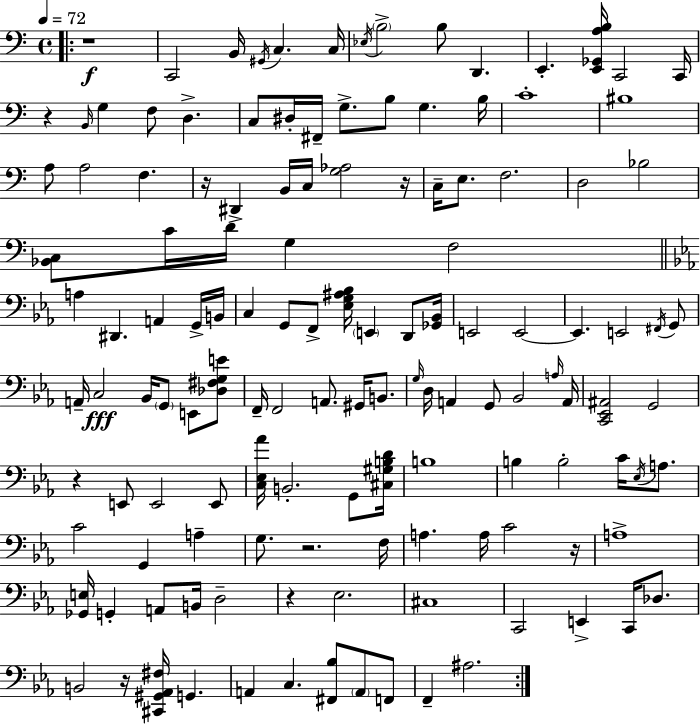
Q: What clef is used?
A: bass